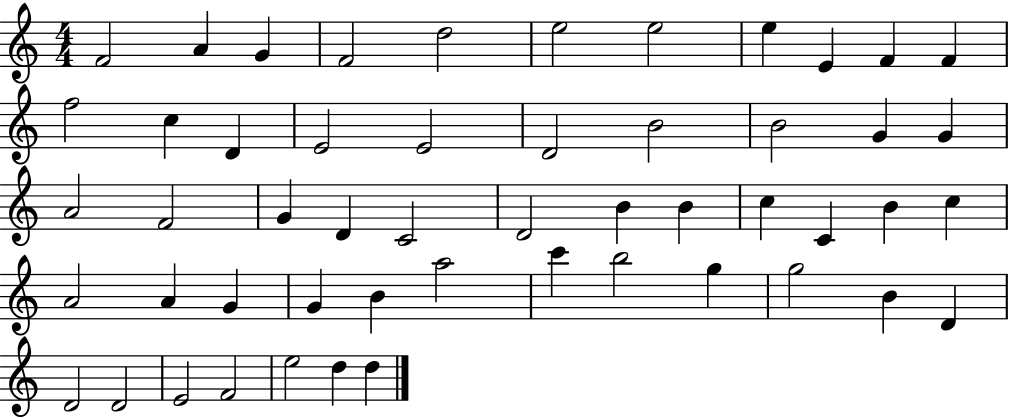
F4/h A4/q G4/q F4/h D5/h E5/h E5/h E5/q E4/q F4/q F4/q F5/h C5/q D4/q E4/h E4/h D4/h B4/h B4/h G4/q G4/q A4/h F4/h G4/q D4/q C4/h D4/h B4/q B4/q C5/q C4/q B4/q C5/q A4/h A4/q G4/q G4/q B4/q A5/h C6/q B5/h G5/q G5/h B4/q D4/q D4/h D4/h E4/h F4/h E5/h D5/q D5/q